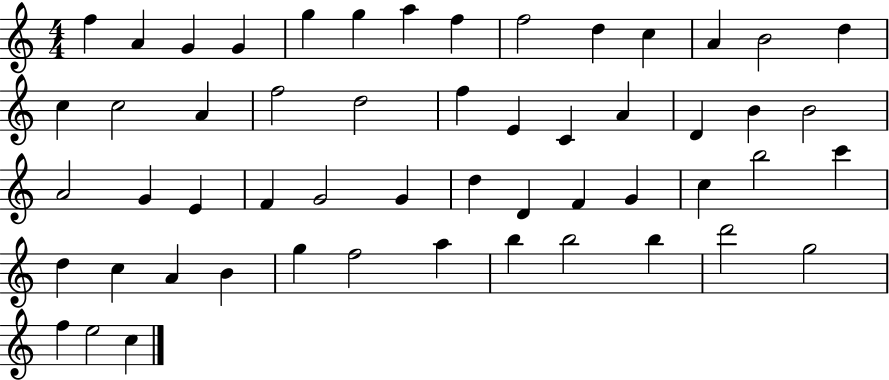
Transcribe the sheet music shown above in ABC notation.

X:1
T:
M:4/4
L:1/8
K:C
f2 A2 G2 G2 | g2 g2 a2 f2 | f4 d2 c2 | A2 B4 d2 |
c2 c4 A2 | f4 d4 | f2 E2 C2 A2 | D2 B2 B4 |
A4 G2 E2 | F2 G4 G2 | d2 D2 F2 G2 | c2 b4 c'2 |
d2 c2 A2 B2 | g2 f4 a2 | b2 b4 b2 | d'4 g4 |
f2 e4 c2 |]